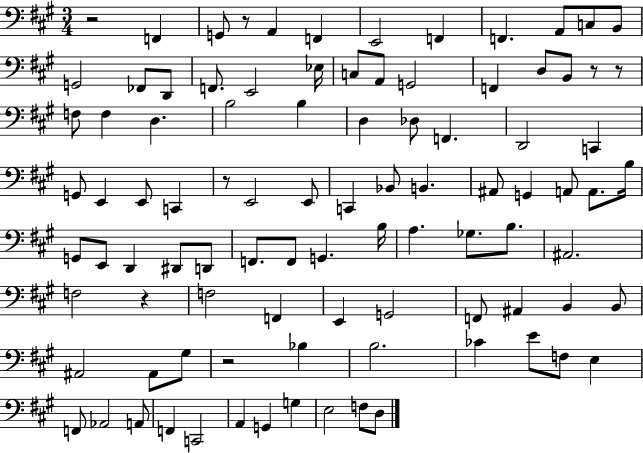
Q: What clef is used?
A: bass